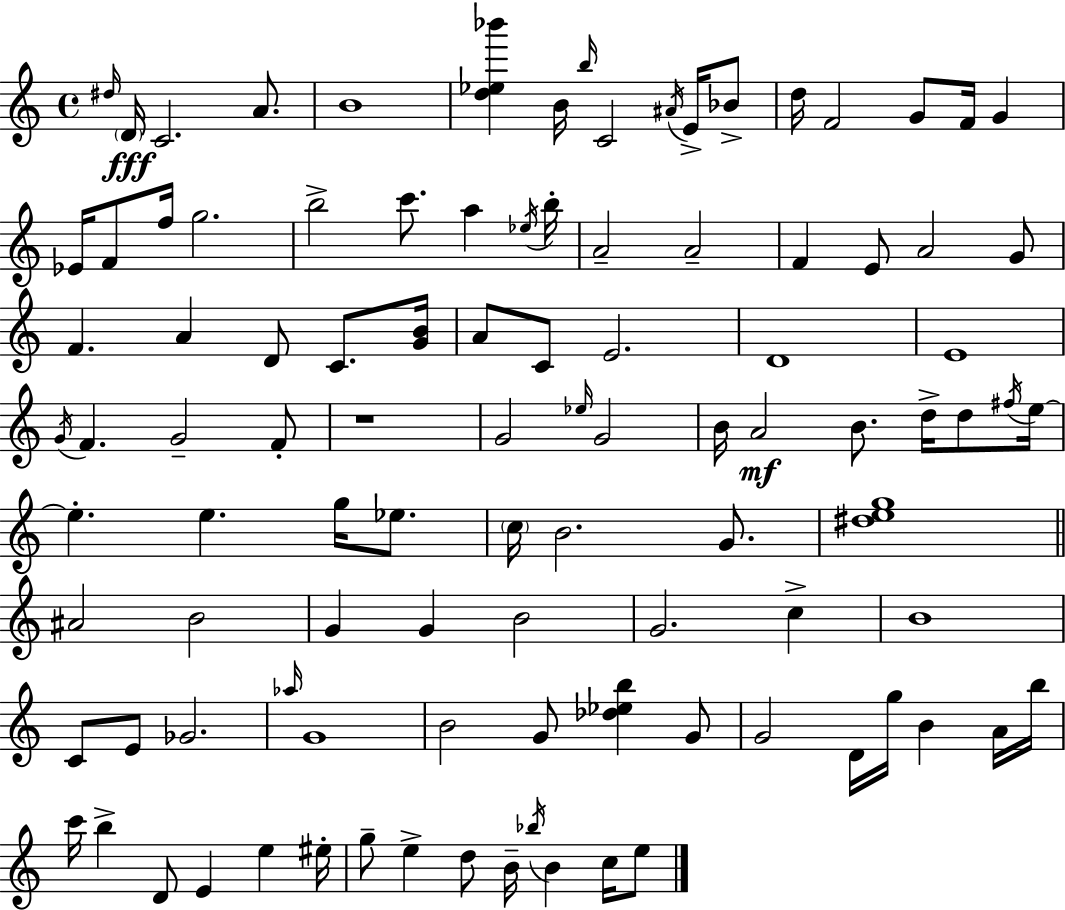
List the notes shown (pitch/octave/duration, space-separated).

{D#5/s} D4/s C4/h. A4/e. B4/w [D5,Eb5,Bb6]/q B4/s {B5/s} C4/h {A#4/s} E4/s Bb4/e D5/s F4/h G4/e F4/s G4/q Eb4/s F4/e F5/s G5/h. B5/h C6/e. A5/q {Eb5/s} B5/s A4/h A4/h F4/q E4/e A4/h G4/e F4/q. A4/q D4/e C4/e. [G4,B4]/s A4/e C4/e E4/h. D4/w E4/w {G4/s} F4/q. G4/h F4/e R/w G4/h {Eb5/s} G4/h B4/s A4/h B4/e. D5/s D5/e {F#5/s} E5/s E5/q. E5/q. G5/s Eb5/e. C5/s B4/h. G4/e. [D#5,E5,G5]/w A#4/h B4/h G4/q G4/q B4/h G4/h. C5/q B4/w C4/e E4/e Gb4/h. {Ab5/s} G4/w B4/h G4/e [Db5,Eb5,B5]/q G4/e G4/h D4/s G5/s B4/q A4/s B5/s C6/s B5/q D4/e E4/q E5/q E#5/s G5/e E5/q D5/e B4/s {Bb5/s} B4/q C5/s E5/e